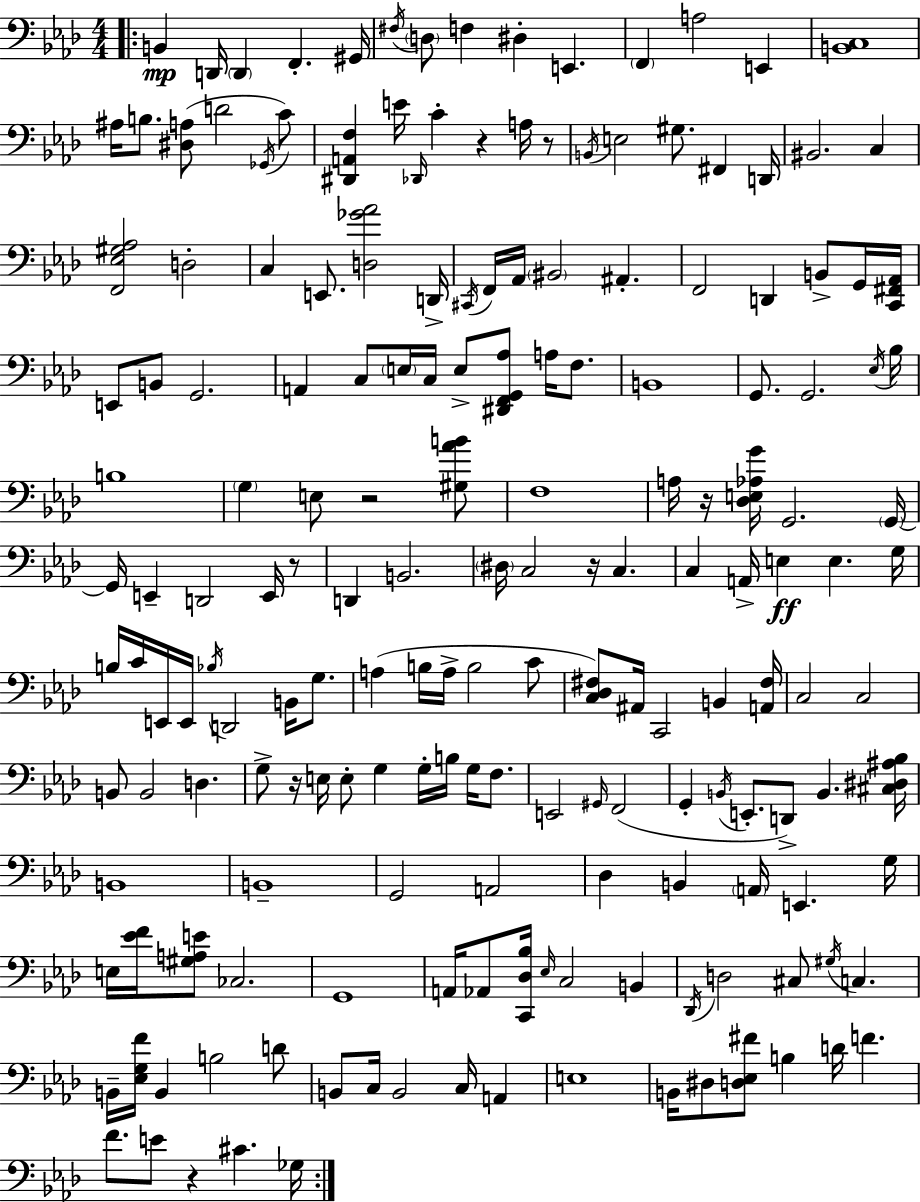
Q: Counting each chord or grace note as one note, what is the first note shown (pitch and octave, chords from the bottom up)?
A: B2